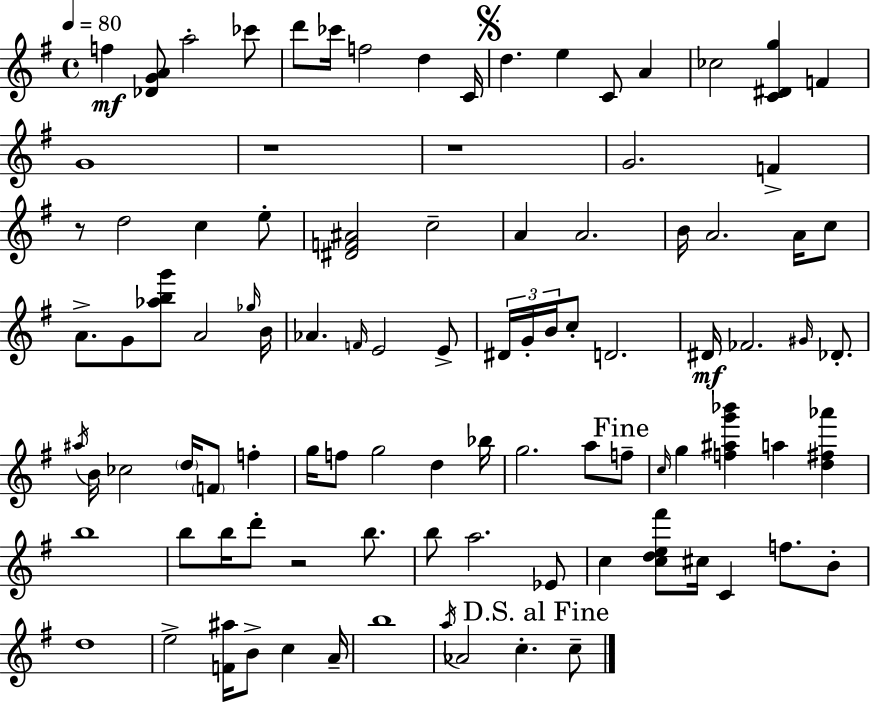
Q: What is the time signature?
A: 4/4